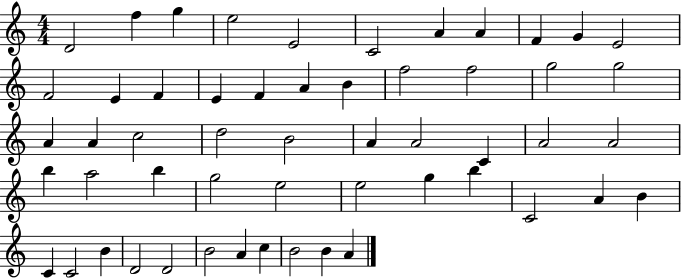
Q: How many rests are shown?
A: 0